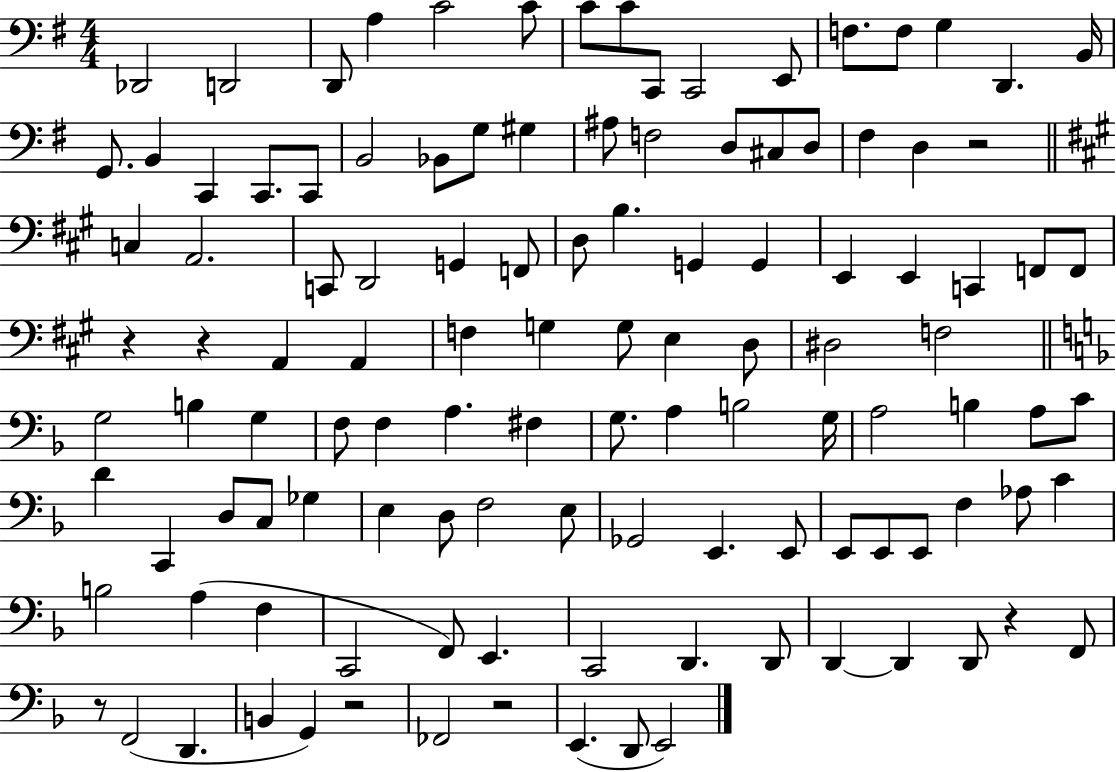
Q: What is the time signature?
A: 4/4